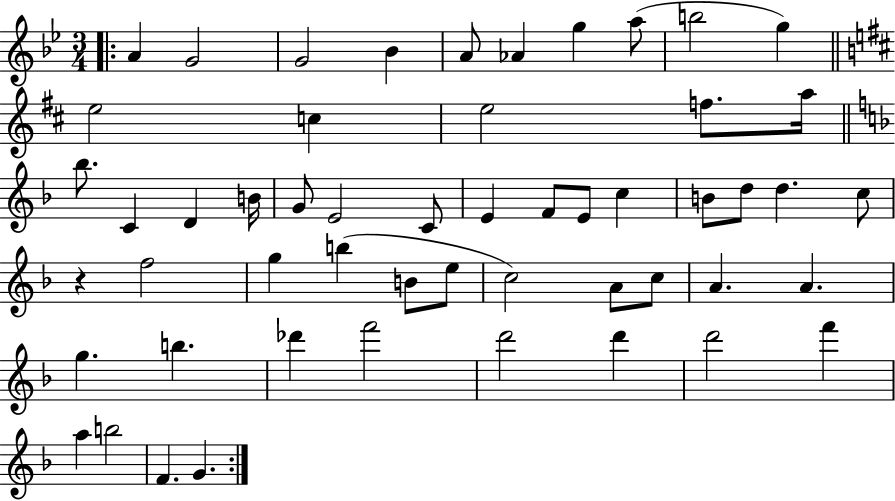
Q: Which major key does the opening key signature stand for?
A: Bb major